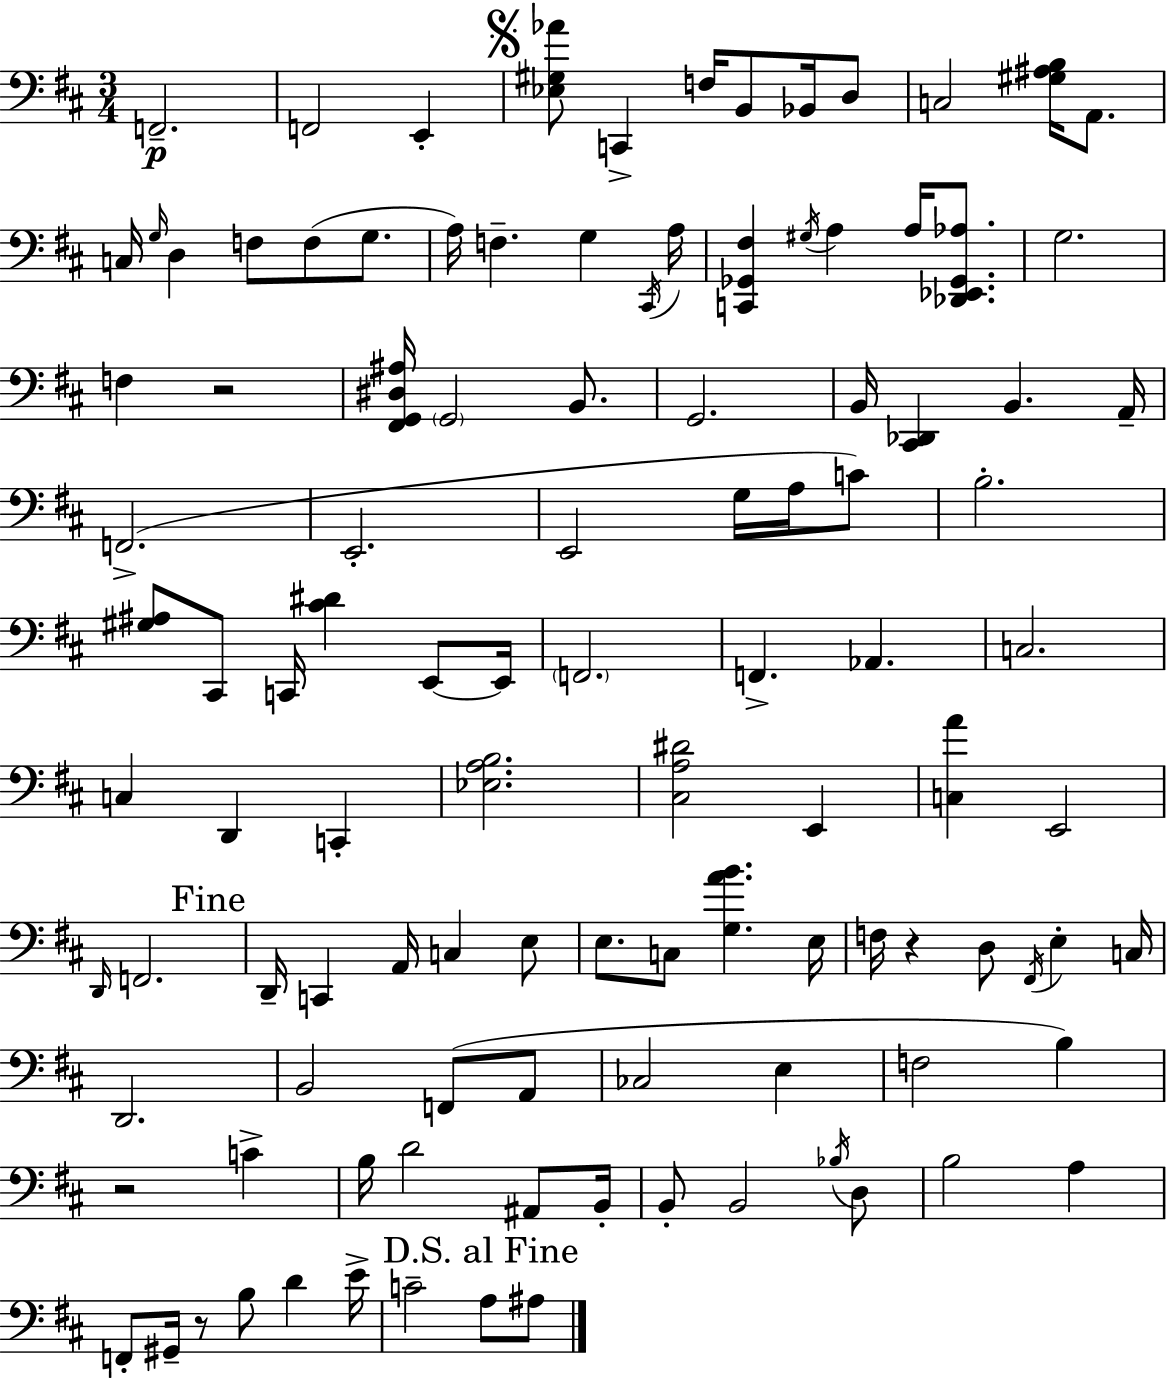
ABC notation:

X:1
T:
M:3/4
L:1/8
K:D clef=bass
!p!!tenuto!=F,,6 | =F,,4 .E,,2 !segno!| [_E,^G,_A] !accent!=C,,2 =F,/2 B,, _B,,/2 D, | =C,4 [^G,^A,B,]/2 =A,,3/2 |
=C,/2 {G,/2} D,2 =F, (=F, G,3/2 | A,/2) !tenuto!=F,3 G,2 {/C,,/2} A,/2 | [=C,,_G,,F,]2 {/^G,/2} A,2 A,/2 [_D,,_E,,_G,,_A,]3/2 | G,6 |
=F,2 z4 | [F,,G,,^D,^A,]/2 G,,4 B,,3/2 | G,,6 | B,,/2 [C,,_D,,]2 B,,3 !tenuto!A,,/2 |
(!accent!=F,,6 | .E,,6 | E,,4 G,/2 A,/2 =C) | .B,6 |
[^G,^A,] C,, =C,,/2 [^C^D]2 E,,- E,,/2 | =F,,6 | !accent!=F,,3 _A,,3 | =C,6 |
=C,2 D,,2 .=C,,2 | [_E,A,B,]6 | [C,A,^D]4 E,,2 | [=C,A]2 E,,4 |
{D,,/2} =F,,6 "^Fine"| !tenuto!D,,/2 =C,,2 A,,/2 =C,2 E, | E,3/2 =C, [G,AB]3 E,/2 | =F,/2 z2 D, {/^F,,/2} .E,2 =C,/2 |
D,,6 | B,,4 (=F,, A,, | _C,4 E,2 | =F,4 B,2) |
z4 !accent!=C2 | B,/2 D4 ^A,, .B,,/2 | .B,, B,,4 {/_B,/2} D, | B,4 A,2 |
.=F,, !tenuto!^G,,/2 z B, D2 !accent!E/2 | !tenuto!=C4 A, ^A, "^D.S. al Fine"|]